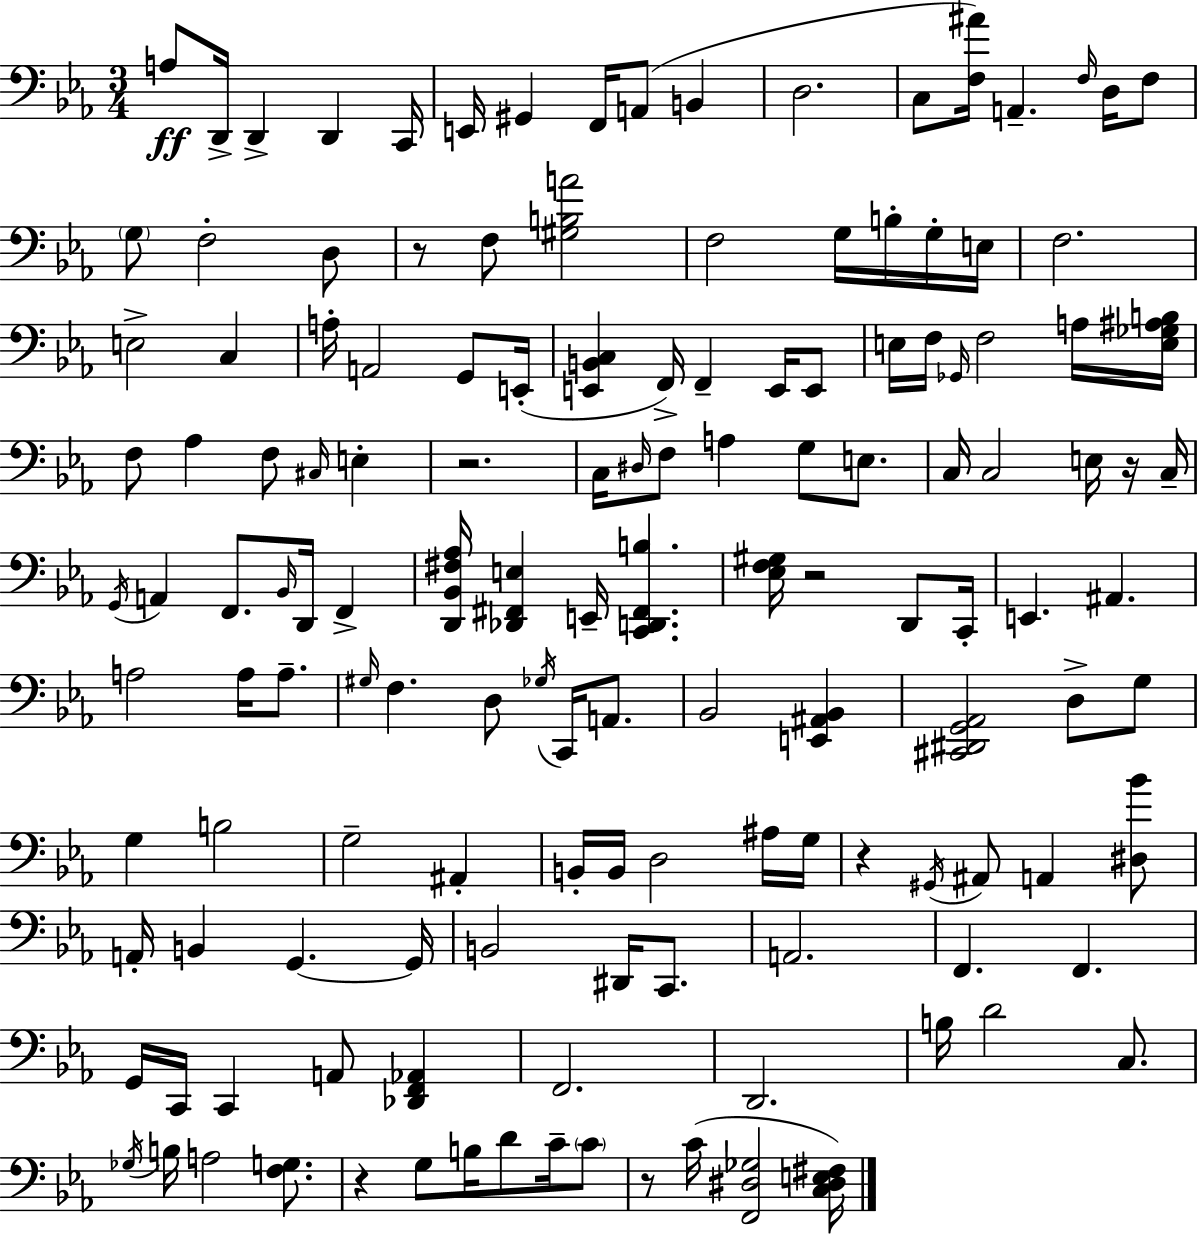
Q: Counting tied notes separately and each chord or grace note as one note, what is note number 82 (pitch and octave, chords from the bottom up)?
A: Gb3